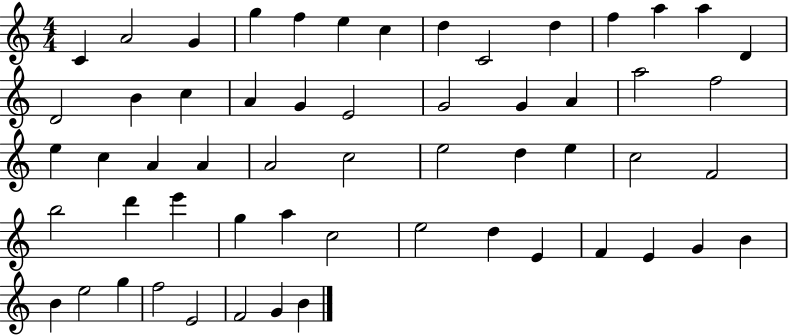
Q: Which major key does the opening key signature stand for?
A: C major